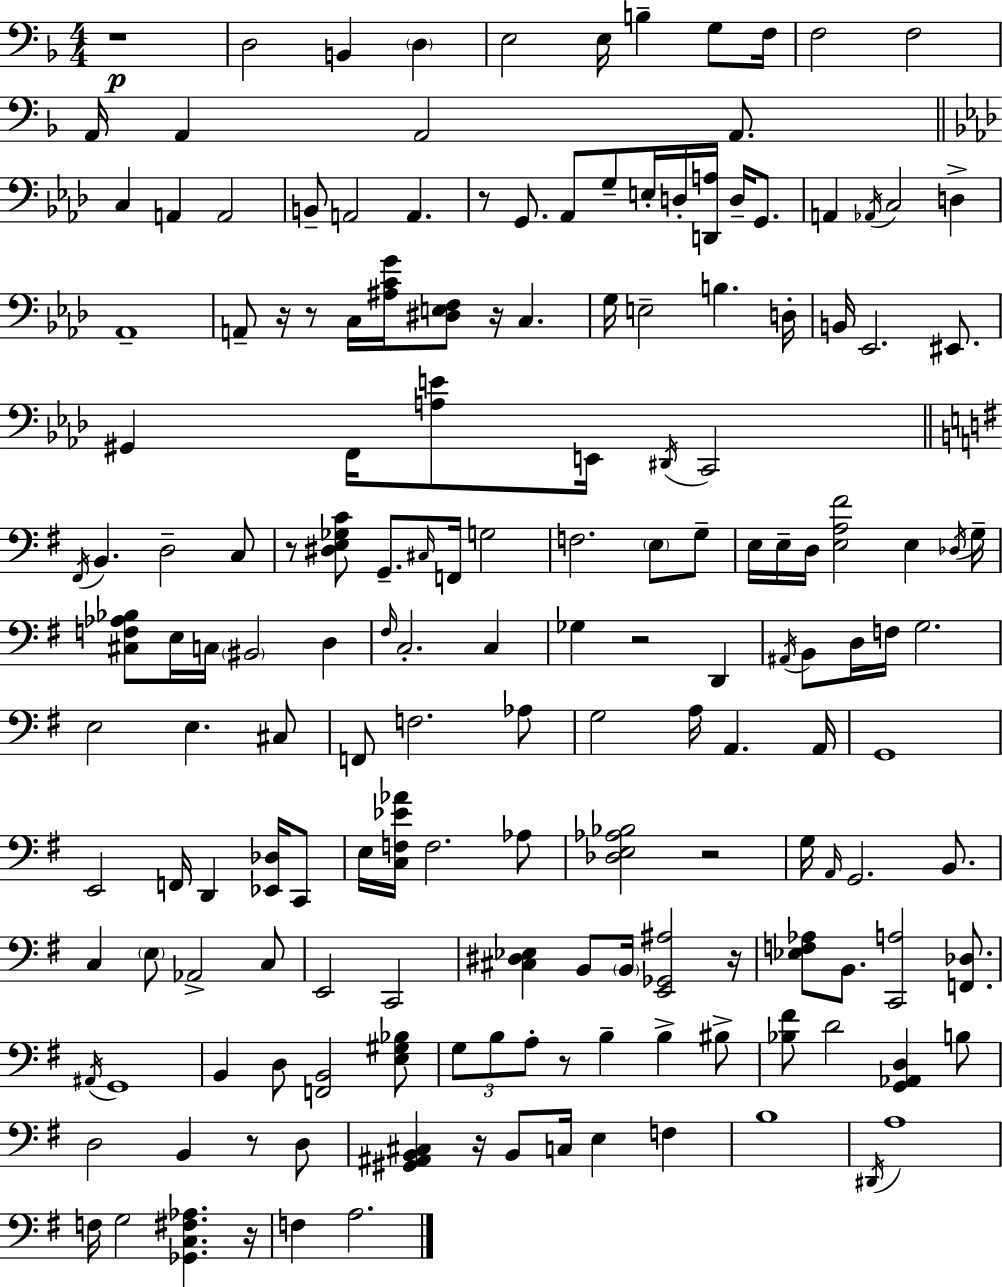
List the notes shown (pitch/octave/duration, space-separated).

R/w D3/h B2/q D3/q E3/h E3/s B3/q G3/e F3/s F3/h F3/h A2/s A2/q A2/h A2/e. C3/q A2/q A2/h B2/e A2/h A2/q. R/e G2/e. Ab2/e G3/e E3/s D3/s [D2,A3]/s D3/s G2/e. A2/q {Ab2/s} C3/h D3/q Ab2/w A2/e R/s R/e C3/s [A#3,C4,G4]/s [D#3,E3,F3]/e R/s C3/q. G3/s E3/h B3/q. D3/s B2/s Eb2/h. E#2/e. G#2/q F2/s [A3,E4]/e E2/s {D#2/s} C2/h {F#2/s} B2/q. D3/h C3/e R/e [D#3,E3,Gb3,C4]/e G2/e. {C#3/s} F2/s G3/h F3/h. E3/e G3/e E3/s E3/s D3/s [E3,A3,F#4]/h E3/q {Db3/s} G3/s [C#3,F3,Ab3,Bb3]/e E3/s C3/s B#2/h D3/q {F#3/s} C3/h. C3/q Gb3/q R/h D2/q {A#2/s} B2/e D3/s F3/s G3/h. E3/h E3/q. C#3/e F2/e F3/h. Ab3/e G3/h A3/s A2/q. A2/s G2/w E2/h F2/s D2/q [Eb2,Db3]/s C2/e E3/s [C3,F3,Eb4,Ab4]/s F3/h. Ab3/e [Db3,E3,Ab3,Bb3]/h R/h G3/s {A2/s} G2/h. B2/e. C3/q E3/e Ab2/h C3/e E2/h C2/h [C#3,D#3,Eb3]/q B2/e B2/s [E2,Gb2,A#3]/h R/s [Eb3,F3,Ab3]/e B2/e. [C2,A3]/h [F2,Db3]/e. {A#2/s} G2/w B2/q D3/e [F2,B2]/h [E3,G#3,Bb3]/e 3(G3/e B3/e A3/e) R/e B3/q B3/q B#3/e [Bb3,F#4]/e D4/h [G2,Ab2,D3]/q B3/e D3/h B2/q R/e D3/e [G#2,A#2,B2,C#3]/q R/s B2/e C3/s E3/q F3/q B3/w {D#2/s} A3/w F3/s G3/h [Gb2,C3,F#3,Ab3]/q. R/s F3/q A3/h.